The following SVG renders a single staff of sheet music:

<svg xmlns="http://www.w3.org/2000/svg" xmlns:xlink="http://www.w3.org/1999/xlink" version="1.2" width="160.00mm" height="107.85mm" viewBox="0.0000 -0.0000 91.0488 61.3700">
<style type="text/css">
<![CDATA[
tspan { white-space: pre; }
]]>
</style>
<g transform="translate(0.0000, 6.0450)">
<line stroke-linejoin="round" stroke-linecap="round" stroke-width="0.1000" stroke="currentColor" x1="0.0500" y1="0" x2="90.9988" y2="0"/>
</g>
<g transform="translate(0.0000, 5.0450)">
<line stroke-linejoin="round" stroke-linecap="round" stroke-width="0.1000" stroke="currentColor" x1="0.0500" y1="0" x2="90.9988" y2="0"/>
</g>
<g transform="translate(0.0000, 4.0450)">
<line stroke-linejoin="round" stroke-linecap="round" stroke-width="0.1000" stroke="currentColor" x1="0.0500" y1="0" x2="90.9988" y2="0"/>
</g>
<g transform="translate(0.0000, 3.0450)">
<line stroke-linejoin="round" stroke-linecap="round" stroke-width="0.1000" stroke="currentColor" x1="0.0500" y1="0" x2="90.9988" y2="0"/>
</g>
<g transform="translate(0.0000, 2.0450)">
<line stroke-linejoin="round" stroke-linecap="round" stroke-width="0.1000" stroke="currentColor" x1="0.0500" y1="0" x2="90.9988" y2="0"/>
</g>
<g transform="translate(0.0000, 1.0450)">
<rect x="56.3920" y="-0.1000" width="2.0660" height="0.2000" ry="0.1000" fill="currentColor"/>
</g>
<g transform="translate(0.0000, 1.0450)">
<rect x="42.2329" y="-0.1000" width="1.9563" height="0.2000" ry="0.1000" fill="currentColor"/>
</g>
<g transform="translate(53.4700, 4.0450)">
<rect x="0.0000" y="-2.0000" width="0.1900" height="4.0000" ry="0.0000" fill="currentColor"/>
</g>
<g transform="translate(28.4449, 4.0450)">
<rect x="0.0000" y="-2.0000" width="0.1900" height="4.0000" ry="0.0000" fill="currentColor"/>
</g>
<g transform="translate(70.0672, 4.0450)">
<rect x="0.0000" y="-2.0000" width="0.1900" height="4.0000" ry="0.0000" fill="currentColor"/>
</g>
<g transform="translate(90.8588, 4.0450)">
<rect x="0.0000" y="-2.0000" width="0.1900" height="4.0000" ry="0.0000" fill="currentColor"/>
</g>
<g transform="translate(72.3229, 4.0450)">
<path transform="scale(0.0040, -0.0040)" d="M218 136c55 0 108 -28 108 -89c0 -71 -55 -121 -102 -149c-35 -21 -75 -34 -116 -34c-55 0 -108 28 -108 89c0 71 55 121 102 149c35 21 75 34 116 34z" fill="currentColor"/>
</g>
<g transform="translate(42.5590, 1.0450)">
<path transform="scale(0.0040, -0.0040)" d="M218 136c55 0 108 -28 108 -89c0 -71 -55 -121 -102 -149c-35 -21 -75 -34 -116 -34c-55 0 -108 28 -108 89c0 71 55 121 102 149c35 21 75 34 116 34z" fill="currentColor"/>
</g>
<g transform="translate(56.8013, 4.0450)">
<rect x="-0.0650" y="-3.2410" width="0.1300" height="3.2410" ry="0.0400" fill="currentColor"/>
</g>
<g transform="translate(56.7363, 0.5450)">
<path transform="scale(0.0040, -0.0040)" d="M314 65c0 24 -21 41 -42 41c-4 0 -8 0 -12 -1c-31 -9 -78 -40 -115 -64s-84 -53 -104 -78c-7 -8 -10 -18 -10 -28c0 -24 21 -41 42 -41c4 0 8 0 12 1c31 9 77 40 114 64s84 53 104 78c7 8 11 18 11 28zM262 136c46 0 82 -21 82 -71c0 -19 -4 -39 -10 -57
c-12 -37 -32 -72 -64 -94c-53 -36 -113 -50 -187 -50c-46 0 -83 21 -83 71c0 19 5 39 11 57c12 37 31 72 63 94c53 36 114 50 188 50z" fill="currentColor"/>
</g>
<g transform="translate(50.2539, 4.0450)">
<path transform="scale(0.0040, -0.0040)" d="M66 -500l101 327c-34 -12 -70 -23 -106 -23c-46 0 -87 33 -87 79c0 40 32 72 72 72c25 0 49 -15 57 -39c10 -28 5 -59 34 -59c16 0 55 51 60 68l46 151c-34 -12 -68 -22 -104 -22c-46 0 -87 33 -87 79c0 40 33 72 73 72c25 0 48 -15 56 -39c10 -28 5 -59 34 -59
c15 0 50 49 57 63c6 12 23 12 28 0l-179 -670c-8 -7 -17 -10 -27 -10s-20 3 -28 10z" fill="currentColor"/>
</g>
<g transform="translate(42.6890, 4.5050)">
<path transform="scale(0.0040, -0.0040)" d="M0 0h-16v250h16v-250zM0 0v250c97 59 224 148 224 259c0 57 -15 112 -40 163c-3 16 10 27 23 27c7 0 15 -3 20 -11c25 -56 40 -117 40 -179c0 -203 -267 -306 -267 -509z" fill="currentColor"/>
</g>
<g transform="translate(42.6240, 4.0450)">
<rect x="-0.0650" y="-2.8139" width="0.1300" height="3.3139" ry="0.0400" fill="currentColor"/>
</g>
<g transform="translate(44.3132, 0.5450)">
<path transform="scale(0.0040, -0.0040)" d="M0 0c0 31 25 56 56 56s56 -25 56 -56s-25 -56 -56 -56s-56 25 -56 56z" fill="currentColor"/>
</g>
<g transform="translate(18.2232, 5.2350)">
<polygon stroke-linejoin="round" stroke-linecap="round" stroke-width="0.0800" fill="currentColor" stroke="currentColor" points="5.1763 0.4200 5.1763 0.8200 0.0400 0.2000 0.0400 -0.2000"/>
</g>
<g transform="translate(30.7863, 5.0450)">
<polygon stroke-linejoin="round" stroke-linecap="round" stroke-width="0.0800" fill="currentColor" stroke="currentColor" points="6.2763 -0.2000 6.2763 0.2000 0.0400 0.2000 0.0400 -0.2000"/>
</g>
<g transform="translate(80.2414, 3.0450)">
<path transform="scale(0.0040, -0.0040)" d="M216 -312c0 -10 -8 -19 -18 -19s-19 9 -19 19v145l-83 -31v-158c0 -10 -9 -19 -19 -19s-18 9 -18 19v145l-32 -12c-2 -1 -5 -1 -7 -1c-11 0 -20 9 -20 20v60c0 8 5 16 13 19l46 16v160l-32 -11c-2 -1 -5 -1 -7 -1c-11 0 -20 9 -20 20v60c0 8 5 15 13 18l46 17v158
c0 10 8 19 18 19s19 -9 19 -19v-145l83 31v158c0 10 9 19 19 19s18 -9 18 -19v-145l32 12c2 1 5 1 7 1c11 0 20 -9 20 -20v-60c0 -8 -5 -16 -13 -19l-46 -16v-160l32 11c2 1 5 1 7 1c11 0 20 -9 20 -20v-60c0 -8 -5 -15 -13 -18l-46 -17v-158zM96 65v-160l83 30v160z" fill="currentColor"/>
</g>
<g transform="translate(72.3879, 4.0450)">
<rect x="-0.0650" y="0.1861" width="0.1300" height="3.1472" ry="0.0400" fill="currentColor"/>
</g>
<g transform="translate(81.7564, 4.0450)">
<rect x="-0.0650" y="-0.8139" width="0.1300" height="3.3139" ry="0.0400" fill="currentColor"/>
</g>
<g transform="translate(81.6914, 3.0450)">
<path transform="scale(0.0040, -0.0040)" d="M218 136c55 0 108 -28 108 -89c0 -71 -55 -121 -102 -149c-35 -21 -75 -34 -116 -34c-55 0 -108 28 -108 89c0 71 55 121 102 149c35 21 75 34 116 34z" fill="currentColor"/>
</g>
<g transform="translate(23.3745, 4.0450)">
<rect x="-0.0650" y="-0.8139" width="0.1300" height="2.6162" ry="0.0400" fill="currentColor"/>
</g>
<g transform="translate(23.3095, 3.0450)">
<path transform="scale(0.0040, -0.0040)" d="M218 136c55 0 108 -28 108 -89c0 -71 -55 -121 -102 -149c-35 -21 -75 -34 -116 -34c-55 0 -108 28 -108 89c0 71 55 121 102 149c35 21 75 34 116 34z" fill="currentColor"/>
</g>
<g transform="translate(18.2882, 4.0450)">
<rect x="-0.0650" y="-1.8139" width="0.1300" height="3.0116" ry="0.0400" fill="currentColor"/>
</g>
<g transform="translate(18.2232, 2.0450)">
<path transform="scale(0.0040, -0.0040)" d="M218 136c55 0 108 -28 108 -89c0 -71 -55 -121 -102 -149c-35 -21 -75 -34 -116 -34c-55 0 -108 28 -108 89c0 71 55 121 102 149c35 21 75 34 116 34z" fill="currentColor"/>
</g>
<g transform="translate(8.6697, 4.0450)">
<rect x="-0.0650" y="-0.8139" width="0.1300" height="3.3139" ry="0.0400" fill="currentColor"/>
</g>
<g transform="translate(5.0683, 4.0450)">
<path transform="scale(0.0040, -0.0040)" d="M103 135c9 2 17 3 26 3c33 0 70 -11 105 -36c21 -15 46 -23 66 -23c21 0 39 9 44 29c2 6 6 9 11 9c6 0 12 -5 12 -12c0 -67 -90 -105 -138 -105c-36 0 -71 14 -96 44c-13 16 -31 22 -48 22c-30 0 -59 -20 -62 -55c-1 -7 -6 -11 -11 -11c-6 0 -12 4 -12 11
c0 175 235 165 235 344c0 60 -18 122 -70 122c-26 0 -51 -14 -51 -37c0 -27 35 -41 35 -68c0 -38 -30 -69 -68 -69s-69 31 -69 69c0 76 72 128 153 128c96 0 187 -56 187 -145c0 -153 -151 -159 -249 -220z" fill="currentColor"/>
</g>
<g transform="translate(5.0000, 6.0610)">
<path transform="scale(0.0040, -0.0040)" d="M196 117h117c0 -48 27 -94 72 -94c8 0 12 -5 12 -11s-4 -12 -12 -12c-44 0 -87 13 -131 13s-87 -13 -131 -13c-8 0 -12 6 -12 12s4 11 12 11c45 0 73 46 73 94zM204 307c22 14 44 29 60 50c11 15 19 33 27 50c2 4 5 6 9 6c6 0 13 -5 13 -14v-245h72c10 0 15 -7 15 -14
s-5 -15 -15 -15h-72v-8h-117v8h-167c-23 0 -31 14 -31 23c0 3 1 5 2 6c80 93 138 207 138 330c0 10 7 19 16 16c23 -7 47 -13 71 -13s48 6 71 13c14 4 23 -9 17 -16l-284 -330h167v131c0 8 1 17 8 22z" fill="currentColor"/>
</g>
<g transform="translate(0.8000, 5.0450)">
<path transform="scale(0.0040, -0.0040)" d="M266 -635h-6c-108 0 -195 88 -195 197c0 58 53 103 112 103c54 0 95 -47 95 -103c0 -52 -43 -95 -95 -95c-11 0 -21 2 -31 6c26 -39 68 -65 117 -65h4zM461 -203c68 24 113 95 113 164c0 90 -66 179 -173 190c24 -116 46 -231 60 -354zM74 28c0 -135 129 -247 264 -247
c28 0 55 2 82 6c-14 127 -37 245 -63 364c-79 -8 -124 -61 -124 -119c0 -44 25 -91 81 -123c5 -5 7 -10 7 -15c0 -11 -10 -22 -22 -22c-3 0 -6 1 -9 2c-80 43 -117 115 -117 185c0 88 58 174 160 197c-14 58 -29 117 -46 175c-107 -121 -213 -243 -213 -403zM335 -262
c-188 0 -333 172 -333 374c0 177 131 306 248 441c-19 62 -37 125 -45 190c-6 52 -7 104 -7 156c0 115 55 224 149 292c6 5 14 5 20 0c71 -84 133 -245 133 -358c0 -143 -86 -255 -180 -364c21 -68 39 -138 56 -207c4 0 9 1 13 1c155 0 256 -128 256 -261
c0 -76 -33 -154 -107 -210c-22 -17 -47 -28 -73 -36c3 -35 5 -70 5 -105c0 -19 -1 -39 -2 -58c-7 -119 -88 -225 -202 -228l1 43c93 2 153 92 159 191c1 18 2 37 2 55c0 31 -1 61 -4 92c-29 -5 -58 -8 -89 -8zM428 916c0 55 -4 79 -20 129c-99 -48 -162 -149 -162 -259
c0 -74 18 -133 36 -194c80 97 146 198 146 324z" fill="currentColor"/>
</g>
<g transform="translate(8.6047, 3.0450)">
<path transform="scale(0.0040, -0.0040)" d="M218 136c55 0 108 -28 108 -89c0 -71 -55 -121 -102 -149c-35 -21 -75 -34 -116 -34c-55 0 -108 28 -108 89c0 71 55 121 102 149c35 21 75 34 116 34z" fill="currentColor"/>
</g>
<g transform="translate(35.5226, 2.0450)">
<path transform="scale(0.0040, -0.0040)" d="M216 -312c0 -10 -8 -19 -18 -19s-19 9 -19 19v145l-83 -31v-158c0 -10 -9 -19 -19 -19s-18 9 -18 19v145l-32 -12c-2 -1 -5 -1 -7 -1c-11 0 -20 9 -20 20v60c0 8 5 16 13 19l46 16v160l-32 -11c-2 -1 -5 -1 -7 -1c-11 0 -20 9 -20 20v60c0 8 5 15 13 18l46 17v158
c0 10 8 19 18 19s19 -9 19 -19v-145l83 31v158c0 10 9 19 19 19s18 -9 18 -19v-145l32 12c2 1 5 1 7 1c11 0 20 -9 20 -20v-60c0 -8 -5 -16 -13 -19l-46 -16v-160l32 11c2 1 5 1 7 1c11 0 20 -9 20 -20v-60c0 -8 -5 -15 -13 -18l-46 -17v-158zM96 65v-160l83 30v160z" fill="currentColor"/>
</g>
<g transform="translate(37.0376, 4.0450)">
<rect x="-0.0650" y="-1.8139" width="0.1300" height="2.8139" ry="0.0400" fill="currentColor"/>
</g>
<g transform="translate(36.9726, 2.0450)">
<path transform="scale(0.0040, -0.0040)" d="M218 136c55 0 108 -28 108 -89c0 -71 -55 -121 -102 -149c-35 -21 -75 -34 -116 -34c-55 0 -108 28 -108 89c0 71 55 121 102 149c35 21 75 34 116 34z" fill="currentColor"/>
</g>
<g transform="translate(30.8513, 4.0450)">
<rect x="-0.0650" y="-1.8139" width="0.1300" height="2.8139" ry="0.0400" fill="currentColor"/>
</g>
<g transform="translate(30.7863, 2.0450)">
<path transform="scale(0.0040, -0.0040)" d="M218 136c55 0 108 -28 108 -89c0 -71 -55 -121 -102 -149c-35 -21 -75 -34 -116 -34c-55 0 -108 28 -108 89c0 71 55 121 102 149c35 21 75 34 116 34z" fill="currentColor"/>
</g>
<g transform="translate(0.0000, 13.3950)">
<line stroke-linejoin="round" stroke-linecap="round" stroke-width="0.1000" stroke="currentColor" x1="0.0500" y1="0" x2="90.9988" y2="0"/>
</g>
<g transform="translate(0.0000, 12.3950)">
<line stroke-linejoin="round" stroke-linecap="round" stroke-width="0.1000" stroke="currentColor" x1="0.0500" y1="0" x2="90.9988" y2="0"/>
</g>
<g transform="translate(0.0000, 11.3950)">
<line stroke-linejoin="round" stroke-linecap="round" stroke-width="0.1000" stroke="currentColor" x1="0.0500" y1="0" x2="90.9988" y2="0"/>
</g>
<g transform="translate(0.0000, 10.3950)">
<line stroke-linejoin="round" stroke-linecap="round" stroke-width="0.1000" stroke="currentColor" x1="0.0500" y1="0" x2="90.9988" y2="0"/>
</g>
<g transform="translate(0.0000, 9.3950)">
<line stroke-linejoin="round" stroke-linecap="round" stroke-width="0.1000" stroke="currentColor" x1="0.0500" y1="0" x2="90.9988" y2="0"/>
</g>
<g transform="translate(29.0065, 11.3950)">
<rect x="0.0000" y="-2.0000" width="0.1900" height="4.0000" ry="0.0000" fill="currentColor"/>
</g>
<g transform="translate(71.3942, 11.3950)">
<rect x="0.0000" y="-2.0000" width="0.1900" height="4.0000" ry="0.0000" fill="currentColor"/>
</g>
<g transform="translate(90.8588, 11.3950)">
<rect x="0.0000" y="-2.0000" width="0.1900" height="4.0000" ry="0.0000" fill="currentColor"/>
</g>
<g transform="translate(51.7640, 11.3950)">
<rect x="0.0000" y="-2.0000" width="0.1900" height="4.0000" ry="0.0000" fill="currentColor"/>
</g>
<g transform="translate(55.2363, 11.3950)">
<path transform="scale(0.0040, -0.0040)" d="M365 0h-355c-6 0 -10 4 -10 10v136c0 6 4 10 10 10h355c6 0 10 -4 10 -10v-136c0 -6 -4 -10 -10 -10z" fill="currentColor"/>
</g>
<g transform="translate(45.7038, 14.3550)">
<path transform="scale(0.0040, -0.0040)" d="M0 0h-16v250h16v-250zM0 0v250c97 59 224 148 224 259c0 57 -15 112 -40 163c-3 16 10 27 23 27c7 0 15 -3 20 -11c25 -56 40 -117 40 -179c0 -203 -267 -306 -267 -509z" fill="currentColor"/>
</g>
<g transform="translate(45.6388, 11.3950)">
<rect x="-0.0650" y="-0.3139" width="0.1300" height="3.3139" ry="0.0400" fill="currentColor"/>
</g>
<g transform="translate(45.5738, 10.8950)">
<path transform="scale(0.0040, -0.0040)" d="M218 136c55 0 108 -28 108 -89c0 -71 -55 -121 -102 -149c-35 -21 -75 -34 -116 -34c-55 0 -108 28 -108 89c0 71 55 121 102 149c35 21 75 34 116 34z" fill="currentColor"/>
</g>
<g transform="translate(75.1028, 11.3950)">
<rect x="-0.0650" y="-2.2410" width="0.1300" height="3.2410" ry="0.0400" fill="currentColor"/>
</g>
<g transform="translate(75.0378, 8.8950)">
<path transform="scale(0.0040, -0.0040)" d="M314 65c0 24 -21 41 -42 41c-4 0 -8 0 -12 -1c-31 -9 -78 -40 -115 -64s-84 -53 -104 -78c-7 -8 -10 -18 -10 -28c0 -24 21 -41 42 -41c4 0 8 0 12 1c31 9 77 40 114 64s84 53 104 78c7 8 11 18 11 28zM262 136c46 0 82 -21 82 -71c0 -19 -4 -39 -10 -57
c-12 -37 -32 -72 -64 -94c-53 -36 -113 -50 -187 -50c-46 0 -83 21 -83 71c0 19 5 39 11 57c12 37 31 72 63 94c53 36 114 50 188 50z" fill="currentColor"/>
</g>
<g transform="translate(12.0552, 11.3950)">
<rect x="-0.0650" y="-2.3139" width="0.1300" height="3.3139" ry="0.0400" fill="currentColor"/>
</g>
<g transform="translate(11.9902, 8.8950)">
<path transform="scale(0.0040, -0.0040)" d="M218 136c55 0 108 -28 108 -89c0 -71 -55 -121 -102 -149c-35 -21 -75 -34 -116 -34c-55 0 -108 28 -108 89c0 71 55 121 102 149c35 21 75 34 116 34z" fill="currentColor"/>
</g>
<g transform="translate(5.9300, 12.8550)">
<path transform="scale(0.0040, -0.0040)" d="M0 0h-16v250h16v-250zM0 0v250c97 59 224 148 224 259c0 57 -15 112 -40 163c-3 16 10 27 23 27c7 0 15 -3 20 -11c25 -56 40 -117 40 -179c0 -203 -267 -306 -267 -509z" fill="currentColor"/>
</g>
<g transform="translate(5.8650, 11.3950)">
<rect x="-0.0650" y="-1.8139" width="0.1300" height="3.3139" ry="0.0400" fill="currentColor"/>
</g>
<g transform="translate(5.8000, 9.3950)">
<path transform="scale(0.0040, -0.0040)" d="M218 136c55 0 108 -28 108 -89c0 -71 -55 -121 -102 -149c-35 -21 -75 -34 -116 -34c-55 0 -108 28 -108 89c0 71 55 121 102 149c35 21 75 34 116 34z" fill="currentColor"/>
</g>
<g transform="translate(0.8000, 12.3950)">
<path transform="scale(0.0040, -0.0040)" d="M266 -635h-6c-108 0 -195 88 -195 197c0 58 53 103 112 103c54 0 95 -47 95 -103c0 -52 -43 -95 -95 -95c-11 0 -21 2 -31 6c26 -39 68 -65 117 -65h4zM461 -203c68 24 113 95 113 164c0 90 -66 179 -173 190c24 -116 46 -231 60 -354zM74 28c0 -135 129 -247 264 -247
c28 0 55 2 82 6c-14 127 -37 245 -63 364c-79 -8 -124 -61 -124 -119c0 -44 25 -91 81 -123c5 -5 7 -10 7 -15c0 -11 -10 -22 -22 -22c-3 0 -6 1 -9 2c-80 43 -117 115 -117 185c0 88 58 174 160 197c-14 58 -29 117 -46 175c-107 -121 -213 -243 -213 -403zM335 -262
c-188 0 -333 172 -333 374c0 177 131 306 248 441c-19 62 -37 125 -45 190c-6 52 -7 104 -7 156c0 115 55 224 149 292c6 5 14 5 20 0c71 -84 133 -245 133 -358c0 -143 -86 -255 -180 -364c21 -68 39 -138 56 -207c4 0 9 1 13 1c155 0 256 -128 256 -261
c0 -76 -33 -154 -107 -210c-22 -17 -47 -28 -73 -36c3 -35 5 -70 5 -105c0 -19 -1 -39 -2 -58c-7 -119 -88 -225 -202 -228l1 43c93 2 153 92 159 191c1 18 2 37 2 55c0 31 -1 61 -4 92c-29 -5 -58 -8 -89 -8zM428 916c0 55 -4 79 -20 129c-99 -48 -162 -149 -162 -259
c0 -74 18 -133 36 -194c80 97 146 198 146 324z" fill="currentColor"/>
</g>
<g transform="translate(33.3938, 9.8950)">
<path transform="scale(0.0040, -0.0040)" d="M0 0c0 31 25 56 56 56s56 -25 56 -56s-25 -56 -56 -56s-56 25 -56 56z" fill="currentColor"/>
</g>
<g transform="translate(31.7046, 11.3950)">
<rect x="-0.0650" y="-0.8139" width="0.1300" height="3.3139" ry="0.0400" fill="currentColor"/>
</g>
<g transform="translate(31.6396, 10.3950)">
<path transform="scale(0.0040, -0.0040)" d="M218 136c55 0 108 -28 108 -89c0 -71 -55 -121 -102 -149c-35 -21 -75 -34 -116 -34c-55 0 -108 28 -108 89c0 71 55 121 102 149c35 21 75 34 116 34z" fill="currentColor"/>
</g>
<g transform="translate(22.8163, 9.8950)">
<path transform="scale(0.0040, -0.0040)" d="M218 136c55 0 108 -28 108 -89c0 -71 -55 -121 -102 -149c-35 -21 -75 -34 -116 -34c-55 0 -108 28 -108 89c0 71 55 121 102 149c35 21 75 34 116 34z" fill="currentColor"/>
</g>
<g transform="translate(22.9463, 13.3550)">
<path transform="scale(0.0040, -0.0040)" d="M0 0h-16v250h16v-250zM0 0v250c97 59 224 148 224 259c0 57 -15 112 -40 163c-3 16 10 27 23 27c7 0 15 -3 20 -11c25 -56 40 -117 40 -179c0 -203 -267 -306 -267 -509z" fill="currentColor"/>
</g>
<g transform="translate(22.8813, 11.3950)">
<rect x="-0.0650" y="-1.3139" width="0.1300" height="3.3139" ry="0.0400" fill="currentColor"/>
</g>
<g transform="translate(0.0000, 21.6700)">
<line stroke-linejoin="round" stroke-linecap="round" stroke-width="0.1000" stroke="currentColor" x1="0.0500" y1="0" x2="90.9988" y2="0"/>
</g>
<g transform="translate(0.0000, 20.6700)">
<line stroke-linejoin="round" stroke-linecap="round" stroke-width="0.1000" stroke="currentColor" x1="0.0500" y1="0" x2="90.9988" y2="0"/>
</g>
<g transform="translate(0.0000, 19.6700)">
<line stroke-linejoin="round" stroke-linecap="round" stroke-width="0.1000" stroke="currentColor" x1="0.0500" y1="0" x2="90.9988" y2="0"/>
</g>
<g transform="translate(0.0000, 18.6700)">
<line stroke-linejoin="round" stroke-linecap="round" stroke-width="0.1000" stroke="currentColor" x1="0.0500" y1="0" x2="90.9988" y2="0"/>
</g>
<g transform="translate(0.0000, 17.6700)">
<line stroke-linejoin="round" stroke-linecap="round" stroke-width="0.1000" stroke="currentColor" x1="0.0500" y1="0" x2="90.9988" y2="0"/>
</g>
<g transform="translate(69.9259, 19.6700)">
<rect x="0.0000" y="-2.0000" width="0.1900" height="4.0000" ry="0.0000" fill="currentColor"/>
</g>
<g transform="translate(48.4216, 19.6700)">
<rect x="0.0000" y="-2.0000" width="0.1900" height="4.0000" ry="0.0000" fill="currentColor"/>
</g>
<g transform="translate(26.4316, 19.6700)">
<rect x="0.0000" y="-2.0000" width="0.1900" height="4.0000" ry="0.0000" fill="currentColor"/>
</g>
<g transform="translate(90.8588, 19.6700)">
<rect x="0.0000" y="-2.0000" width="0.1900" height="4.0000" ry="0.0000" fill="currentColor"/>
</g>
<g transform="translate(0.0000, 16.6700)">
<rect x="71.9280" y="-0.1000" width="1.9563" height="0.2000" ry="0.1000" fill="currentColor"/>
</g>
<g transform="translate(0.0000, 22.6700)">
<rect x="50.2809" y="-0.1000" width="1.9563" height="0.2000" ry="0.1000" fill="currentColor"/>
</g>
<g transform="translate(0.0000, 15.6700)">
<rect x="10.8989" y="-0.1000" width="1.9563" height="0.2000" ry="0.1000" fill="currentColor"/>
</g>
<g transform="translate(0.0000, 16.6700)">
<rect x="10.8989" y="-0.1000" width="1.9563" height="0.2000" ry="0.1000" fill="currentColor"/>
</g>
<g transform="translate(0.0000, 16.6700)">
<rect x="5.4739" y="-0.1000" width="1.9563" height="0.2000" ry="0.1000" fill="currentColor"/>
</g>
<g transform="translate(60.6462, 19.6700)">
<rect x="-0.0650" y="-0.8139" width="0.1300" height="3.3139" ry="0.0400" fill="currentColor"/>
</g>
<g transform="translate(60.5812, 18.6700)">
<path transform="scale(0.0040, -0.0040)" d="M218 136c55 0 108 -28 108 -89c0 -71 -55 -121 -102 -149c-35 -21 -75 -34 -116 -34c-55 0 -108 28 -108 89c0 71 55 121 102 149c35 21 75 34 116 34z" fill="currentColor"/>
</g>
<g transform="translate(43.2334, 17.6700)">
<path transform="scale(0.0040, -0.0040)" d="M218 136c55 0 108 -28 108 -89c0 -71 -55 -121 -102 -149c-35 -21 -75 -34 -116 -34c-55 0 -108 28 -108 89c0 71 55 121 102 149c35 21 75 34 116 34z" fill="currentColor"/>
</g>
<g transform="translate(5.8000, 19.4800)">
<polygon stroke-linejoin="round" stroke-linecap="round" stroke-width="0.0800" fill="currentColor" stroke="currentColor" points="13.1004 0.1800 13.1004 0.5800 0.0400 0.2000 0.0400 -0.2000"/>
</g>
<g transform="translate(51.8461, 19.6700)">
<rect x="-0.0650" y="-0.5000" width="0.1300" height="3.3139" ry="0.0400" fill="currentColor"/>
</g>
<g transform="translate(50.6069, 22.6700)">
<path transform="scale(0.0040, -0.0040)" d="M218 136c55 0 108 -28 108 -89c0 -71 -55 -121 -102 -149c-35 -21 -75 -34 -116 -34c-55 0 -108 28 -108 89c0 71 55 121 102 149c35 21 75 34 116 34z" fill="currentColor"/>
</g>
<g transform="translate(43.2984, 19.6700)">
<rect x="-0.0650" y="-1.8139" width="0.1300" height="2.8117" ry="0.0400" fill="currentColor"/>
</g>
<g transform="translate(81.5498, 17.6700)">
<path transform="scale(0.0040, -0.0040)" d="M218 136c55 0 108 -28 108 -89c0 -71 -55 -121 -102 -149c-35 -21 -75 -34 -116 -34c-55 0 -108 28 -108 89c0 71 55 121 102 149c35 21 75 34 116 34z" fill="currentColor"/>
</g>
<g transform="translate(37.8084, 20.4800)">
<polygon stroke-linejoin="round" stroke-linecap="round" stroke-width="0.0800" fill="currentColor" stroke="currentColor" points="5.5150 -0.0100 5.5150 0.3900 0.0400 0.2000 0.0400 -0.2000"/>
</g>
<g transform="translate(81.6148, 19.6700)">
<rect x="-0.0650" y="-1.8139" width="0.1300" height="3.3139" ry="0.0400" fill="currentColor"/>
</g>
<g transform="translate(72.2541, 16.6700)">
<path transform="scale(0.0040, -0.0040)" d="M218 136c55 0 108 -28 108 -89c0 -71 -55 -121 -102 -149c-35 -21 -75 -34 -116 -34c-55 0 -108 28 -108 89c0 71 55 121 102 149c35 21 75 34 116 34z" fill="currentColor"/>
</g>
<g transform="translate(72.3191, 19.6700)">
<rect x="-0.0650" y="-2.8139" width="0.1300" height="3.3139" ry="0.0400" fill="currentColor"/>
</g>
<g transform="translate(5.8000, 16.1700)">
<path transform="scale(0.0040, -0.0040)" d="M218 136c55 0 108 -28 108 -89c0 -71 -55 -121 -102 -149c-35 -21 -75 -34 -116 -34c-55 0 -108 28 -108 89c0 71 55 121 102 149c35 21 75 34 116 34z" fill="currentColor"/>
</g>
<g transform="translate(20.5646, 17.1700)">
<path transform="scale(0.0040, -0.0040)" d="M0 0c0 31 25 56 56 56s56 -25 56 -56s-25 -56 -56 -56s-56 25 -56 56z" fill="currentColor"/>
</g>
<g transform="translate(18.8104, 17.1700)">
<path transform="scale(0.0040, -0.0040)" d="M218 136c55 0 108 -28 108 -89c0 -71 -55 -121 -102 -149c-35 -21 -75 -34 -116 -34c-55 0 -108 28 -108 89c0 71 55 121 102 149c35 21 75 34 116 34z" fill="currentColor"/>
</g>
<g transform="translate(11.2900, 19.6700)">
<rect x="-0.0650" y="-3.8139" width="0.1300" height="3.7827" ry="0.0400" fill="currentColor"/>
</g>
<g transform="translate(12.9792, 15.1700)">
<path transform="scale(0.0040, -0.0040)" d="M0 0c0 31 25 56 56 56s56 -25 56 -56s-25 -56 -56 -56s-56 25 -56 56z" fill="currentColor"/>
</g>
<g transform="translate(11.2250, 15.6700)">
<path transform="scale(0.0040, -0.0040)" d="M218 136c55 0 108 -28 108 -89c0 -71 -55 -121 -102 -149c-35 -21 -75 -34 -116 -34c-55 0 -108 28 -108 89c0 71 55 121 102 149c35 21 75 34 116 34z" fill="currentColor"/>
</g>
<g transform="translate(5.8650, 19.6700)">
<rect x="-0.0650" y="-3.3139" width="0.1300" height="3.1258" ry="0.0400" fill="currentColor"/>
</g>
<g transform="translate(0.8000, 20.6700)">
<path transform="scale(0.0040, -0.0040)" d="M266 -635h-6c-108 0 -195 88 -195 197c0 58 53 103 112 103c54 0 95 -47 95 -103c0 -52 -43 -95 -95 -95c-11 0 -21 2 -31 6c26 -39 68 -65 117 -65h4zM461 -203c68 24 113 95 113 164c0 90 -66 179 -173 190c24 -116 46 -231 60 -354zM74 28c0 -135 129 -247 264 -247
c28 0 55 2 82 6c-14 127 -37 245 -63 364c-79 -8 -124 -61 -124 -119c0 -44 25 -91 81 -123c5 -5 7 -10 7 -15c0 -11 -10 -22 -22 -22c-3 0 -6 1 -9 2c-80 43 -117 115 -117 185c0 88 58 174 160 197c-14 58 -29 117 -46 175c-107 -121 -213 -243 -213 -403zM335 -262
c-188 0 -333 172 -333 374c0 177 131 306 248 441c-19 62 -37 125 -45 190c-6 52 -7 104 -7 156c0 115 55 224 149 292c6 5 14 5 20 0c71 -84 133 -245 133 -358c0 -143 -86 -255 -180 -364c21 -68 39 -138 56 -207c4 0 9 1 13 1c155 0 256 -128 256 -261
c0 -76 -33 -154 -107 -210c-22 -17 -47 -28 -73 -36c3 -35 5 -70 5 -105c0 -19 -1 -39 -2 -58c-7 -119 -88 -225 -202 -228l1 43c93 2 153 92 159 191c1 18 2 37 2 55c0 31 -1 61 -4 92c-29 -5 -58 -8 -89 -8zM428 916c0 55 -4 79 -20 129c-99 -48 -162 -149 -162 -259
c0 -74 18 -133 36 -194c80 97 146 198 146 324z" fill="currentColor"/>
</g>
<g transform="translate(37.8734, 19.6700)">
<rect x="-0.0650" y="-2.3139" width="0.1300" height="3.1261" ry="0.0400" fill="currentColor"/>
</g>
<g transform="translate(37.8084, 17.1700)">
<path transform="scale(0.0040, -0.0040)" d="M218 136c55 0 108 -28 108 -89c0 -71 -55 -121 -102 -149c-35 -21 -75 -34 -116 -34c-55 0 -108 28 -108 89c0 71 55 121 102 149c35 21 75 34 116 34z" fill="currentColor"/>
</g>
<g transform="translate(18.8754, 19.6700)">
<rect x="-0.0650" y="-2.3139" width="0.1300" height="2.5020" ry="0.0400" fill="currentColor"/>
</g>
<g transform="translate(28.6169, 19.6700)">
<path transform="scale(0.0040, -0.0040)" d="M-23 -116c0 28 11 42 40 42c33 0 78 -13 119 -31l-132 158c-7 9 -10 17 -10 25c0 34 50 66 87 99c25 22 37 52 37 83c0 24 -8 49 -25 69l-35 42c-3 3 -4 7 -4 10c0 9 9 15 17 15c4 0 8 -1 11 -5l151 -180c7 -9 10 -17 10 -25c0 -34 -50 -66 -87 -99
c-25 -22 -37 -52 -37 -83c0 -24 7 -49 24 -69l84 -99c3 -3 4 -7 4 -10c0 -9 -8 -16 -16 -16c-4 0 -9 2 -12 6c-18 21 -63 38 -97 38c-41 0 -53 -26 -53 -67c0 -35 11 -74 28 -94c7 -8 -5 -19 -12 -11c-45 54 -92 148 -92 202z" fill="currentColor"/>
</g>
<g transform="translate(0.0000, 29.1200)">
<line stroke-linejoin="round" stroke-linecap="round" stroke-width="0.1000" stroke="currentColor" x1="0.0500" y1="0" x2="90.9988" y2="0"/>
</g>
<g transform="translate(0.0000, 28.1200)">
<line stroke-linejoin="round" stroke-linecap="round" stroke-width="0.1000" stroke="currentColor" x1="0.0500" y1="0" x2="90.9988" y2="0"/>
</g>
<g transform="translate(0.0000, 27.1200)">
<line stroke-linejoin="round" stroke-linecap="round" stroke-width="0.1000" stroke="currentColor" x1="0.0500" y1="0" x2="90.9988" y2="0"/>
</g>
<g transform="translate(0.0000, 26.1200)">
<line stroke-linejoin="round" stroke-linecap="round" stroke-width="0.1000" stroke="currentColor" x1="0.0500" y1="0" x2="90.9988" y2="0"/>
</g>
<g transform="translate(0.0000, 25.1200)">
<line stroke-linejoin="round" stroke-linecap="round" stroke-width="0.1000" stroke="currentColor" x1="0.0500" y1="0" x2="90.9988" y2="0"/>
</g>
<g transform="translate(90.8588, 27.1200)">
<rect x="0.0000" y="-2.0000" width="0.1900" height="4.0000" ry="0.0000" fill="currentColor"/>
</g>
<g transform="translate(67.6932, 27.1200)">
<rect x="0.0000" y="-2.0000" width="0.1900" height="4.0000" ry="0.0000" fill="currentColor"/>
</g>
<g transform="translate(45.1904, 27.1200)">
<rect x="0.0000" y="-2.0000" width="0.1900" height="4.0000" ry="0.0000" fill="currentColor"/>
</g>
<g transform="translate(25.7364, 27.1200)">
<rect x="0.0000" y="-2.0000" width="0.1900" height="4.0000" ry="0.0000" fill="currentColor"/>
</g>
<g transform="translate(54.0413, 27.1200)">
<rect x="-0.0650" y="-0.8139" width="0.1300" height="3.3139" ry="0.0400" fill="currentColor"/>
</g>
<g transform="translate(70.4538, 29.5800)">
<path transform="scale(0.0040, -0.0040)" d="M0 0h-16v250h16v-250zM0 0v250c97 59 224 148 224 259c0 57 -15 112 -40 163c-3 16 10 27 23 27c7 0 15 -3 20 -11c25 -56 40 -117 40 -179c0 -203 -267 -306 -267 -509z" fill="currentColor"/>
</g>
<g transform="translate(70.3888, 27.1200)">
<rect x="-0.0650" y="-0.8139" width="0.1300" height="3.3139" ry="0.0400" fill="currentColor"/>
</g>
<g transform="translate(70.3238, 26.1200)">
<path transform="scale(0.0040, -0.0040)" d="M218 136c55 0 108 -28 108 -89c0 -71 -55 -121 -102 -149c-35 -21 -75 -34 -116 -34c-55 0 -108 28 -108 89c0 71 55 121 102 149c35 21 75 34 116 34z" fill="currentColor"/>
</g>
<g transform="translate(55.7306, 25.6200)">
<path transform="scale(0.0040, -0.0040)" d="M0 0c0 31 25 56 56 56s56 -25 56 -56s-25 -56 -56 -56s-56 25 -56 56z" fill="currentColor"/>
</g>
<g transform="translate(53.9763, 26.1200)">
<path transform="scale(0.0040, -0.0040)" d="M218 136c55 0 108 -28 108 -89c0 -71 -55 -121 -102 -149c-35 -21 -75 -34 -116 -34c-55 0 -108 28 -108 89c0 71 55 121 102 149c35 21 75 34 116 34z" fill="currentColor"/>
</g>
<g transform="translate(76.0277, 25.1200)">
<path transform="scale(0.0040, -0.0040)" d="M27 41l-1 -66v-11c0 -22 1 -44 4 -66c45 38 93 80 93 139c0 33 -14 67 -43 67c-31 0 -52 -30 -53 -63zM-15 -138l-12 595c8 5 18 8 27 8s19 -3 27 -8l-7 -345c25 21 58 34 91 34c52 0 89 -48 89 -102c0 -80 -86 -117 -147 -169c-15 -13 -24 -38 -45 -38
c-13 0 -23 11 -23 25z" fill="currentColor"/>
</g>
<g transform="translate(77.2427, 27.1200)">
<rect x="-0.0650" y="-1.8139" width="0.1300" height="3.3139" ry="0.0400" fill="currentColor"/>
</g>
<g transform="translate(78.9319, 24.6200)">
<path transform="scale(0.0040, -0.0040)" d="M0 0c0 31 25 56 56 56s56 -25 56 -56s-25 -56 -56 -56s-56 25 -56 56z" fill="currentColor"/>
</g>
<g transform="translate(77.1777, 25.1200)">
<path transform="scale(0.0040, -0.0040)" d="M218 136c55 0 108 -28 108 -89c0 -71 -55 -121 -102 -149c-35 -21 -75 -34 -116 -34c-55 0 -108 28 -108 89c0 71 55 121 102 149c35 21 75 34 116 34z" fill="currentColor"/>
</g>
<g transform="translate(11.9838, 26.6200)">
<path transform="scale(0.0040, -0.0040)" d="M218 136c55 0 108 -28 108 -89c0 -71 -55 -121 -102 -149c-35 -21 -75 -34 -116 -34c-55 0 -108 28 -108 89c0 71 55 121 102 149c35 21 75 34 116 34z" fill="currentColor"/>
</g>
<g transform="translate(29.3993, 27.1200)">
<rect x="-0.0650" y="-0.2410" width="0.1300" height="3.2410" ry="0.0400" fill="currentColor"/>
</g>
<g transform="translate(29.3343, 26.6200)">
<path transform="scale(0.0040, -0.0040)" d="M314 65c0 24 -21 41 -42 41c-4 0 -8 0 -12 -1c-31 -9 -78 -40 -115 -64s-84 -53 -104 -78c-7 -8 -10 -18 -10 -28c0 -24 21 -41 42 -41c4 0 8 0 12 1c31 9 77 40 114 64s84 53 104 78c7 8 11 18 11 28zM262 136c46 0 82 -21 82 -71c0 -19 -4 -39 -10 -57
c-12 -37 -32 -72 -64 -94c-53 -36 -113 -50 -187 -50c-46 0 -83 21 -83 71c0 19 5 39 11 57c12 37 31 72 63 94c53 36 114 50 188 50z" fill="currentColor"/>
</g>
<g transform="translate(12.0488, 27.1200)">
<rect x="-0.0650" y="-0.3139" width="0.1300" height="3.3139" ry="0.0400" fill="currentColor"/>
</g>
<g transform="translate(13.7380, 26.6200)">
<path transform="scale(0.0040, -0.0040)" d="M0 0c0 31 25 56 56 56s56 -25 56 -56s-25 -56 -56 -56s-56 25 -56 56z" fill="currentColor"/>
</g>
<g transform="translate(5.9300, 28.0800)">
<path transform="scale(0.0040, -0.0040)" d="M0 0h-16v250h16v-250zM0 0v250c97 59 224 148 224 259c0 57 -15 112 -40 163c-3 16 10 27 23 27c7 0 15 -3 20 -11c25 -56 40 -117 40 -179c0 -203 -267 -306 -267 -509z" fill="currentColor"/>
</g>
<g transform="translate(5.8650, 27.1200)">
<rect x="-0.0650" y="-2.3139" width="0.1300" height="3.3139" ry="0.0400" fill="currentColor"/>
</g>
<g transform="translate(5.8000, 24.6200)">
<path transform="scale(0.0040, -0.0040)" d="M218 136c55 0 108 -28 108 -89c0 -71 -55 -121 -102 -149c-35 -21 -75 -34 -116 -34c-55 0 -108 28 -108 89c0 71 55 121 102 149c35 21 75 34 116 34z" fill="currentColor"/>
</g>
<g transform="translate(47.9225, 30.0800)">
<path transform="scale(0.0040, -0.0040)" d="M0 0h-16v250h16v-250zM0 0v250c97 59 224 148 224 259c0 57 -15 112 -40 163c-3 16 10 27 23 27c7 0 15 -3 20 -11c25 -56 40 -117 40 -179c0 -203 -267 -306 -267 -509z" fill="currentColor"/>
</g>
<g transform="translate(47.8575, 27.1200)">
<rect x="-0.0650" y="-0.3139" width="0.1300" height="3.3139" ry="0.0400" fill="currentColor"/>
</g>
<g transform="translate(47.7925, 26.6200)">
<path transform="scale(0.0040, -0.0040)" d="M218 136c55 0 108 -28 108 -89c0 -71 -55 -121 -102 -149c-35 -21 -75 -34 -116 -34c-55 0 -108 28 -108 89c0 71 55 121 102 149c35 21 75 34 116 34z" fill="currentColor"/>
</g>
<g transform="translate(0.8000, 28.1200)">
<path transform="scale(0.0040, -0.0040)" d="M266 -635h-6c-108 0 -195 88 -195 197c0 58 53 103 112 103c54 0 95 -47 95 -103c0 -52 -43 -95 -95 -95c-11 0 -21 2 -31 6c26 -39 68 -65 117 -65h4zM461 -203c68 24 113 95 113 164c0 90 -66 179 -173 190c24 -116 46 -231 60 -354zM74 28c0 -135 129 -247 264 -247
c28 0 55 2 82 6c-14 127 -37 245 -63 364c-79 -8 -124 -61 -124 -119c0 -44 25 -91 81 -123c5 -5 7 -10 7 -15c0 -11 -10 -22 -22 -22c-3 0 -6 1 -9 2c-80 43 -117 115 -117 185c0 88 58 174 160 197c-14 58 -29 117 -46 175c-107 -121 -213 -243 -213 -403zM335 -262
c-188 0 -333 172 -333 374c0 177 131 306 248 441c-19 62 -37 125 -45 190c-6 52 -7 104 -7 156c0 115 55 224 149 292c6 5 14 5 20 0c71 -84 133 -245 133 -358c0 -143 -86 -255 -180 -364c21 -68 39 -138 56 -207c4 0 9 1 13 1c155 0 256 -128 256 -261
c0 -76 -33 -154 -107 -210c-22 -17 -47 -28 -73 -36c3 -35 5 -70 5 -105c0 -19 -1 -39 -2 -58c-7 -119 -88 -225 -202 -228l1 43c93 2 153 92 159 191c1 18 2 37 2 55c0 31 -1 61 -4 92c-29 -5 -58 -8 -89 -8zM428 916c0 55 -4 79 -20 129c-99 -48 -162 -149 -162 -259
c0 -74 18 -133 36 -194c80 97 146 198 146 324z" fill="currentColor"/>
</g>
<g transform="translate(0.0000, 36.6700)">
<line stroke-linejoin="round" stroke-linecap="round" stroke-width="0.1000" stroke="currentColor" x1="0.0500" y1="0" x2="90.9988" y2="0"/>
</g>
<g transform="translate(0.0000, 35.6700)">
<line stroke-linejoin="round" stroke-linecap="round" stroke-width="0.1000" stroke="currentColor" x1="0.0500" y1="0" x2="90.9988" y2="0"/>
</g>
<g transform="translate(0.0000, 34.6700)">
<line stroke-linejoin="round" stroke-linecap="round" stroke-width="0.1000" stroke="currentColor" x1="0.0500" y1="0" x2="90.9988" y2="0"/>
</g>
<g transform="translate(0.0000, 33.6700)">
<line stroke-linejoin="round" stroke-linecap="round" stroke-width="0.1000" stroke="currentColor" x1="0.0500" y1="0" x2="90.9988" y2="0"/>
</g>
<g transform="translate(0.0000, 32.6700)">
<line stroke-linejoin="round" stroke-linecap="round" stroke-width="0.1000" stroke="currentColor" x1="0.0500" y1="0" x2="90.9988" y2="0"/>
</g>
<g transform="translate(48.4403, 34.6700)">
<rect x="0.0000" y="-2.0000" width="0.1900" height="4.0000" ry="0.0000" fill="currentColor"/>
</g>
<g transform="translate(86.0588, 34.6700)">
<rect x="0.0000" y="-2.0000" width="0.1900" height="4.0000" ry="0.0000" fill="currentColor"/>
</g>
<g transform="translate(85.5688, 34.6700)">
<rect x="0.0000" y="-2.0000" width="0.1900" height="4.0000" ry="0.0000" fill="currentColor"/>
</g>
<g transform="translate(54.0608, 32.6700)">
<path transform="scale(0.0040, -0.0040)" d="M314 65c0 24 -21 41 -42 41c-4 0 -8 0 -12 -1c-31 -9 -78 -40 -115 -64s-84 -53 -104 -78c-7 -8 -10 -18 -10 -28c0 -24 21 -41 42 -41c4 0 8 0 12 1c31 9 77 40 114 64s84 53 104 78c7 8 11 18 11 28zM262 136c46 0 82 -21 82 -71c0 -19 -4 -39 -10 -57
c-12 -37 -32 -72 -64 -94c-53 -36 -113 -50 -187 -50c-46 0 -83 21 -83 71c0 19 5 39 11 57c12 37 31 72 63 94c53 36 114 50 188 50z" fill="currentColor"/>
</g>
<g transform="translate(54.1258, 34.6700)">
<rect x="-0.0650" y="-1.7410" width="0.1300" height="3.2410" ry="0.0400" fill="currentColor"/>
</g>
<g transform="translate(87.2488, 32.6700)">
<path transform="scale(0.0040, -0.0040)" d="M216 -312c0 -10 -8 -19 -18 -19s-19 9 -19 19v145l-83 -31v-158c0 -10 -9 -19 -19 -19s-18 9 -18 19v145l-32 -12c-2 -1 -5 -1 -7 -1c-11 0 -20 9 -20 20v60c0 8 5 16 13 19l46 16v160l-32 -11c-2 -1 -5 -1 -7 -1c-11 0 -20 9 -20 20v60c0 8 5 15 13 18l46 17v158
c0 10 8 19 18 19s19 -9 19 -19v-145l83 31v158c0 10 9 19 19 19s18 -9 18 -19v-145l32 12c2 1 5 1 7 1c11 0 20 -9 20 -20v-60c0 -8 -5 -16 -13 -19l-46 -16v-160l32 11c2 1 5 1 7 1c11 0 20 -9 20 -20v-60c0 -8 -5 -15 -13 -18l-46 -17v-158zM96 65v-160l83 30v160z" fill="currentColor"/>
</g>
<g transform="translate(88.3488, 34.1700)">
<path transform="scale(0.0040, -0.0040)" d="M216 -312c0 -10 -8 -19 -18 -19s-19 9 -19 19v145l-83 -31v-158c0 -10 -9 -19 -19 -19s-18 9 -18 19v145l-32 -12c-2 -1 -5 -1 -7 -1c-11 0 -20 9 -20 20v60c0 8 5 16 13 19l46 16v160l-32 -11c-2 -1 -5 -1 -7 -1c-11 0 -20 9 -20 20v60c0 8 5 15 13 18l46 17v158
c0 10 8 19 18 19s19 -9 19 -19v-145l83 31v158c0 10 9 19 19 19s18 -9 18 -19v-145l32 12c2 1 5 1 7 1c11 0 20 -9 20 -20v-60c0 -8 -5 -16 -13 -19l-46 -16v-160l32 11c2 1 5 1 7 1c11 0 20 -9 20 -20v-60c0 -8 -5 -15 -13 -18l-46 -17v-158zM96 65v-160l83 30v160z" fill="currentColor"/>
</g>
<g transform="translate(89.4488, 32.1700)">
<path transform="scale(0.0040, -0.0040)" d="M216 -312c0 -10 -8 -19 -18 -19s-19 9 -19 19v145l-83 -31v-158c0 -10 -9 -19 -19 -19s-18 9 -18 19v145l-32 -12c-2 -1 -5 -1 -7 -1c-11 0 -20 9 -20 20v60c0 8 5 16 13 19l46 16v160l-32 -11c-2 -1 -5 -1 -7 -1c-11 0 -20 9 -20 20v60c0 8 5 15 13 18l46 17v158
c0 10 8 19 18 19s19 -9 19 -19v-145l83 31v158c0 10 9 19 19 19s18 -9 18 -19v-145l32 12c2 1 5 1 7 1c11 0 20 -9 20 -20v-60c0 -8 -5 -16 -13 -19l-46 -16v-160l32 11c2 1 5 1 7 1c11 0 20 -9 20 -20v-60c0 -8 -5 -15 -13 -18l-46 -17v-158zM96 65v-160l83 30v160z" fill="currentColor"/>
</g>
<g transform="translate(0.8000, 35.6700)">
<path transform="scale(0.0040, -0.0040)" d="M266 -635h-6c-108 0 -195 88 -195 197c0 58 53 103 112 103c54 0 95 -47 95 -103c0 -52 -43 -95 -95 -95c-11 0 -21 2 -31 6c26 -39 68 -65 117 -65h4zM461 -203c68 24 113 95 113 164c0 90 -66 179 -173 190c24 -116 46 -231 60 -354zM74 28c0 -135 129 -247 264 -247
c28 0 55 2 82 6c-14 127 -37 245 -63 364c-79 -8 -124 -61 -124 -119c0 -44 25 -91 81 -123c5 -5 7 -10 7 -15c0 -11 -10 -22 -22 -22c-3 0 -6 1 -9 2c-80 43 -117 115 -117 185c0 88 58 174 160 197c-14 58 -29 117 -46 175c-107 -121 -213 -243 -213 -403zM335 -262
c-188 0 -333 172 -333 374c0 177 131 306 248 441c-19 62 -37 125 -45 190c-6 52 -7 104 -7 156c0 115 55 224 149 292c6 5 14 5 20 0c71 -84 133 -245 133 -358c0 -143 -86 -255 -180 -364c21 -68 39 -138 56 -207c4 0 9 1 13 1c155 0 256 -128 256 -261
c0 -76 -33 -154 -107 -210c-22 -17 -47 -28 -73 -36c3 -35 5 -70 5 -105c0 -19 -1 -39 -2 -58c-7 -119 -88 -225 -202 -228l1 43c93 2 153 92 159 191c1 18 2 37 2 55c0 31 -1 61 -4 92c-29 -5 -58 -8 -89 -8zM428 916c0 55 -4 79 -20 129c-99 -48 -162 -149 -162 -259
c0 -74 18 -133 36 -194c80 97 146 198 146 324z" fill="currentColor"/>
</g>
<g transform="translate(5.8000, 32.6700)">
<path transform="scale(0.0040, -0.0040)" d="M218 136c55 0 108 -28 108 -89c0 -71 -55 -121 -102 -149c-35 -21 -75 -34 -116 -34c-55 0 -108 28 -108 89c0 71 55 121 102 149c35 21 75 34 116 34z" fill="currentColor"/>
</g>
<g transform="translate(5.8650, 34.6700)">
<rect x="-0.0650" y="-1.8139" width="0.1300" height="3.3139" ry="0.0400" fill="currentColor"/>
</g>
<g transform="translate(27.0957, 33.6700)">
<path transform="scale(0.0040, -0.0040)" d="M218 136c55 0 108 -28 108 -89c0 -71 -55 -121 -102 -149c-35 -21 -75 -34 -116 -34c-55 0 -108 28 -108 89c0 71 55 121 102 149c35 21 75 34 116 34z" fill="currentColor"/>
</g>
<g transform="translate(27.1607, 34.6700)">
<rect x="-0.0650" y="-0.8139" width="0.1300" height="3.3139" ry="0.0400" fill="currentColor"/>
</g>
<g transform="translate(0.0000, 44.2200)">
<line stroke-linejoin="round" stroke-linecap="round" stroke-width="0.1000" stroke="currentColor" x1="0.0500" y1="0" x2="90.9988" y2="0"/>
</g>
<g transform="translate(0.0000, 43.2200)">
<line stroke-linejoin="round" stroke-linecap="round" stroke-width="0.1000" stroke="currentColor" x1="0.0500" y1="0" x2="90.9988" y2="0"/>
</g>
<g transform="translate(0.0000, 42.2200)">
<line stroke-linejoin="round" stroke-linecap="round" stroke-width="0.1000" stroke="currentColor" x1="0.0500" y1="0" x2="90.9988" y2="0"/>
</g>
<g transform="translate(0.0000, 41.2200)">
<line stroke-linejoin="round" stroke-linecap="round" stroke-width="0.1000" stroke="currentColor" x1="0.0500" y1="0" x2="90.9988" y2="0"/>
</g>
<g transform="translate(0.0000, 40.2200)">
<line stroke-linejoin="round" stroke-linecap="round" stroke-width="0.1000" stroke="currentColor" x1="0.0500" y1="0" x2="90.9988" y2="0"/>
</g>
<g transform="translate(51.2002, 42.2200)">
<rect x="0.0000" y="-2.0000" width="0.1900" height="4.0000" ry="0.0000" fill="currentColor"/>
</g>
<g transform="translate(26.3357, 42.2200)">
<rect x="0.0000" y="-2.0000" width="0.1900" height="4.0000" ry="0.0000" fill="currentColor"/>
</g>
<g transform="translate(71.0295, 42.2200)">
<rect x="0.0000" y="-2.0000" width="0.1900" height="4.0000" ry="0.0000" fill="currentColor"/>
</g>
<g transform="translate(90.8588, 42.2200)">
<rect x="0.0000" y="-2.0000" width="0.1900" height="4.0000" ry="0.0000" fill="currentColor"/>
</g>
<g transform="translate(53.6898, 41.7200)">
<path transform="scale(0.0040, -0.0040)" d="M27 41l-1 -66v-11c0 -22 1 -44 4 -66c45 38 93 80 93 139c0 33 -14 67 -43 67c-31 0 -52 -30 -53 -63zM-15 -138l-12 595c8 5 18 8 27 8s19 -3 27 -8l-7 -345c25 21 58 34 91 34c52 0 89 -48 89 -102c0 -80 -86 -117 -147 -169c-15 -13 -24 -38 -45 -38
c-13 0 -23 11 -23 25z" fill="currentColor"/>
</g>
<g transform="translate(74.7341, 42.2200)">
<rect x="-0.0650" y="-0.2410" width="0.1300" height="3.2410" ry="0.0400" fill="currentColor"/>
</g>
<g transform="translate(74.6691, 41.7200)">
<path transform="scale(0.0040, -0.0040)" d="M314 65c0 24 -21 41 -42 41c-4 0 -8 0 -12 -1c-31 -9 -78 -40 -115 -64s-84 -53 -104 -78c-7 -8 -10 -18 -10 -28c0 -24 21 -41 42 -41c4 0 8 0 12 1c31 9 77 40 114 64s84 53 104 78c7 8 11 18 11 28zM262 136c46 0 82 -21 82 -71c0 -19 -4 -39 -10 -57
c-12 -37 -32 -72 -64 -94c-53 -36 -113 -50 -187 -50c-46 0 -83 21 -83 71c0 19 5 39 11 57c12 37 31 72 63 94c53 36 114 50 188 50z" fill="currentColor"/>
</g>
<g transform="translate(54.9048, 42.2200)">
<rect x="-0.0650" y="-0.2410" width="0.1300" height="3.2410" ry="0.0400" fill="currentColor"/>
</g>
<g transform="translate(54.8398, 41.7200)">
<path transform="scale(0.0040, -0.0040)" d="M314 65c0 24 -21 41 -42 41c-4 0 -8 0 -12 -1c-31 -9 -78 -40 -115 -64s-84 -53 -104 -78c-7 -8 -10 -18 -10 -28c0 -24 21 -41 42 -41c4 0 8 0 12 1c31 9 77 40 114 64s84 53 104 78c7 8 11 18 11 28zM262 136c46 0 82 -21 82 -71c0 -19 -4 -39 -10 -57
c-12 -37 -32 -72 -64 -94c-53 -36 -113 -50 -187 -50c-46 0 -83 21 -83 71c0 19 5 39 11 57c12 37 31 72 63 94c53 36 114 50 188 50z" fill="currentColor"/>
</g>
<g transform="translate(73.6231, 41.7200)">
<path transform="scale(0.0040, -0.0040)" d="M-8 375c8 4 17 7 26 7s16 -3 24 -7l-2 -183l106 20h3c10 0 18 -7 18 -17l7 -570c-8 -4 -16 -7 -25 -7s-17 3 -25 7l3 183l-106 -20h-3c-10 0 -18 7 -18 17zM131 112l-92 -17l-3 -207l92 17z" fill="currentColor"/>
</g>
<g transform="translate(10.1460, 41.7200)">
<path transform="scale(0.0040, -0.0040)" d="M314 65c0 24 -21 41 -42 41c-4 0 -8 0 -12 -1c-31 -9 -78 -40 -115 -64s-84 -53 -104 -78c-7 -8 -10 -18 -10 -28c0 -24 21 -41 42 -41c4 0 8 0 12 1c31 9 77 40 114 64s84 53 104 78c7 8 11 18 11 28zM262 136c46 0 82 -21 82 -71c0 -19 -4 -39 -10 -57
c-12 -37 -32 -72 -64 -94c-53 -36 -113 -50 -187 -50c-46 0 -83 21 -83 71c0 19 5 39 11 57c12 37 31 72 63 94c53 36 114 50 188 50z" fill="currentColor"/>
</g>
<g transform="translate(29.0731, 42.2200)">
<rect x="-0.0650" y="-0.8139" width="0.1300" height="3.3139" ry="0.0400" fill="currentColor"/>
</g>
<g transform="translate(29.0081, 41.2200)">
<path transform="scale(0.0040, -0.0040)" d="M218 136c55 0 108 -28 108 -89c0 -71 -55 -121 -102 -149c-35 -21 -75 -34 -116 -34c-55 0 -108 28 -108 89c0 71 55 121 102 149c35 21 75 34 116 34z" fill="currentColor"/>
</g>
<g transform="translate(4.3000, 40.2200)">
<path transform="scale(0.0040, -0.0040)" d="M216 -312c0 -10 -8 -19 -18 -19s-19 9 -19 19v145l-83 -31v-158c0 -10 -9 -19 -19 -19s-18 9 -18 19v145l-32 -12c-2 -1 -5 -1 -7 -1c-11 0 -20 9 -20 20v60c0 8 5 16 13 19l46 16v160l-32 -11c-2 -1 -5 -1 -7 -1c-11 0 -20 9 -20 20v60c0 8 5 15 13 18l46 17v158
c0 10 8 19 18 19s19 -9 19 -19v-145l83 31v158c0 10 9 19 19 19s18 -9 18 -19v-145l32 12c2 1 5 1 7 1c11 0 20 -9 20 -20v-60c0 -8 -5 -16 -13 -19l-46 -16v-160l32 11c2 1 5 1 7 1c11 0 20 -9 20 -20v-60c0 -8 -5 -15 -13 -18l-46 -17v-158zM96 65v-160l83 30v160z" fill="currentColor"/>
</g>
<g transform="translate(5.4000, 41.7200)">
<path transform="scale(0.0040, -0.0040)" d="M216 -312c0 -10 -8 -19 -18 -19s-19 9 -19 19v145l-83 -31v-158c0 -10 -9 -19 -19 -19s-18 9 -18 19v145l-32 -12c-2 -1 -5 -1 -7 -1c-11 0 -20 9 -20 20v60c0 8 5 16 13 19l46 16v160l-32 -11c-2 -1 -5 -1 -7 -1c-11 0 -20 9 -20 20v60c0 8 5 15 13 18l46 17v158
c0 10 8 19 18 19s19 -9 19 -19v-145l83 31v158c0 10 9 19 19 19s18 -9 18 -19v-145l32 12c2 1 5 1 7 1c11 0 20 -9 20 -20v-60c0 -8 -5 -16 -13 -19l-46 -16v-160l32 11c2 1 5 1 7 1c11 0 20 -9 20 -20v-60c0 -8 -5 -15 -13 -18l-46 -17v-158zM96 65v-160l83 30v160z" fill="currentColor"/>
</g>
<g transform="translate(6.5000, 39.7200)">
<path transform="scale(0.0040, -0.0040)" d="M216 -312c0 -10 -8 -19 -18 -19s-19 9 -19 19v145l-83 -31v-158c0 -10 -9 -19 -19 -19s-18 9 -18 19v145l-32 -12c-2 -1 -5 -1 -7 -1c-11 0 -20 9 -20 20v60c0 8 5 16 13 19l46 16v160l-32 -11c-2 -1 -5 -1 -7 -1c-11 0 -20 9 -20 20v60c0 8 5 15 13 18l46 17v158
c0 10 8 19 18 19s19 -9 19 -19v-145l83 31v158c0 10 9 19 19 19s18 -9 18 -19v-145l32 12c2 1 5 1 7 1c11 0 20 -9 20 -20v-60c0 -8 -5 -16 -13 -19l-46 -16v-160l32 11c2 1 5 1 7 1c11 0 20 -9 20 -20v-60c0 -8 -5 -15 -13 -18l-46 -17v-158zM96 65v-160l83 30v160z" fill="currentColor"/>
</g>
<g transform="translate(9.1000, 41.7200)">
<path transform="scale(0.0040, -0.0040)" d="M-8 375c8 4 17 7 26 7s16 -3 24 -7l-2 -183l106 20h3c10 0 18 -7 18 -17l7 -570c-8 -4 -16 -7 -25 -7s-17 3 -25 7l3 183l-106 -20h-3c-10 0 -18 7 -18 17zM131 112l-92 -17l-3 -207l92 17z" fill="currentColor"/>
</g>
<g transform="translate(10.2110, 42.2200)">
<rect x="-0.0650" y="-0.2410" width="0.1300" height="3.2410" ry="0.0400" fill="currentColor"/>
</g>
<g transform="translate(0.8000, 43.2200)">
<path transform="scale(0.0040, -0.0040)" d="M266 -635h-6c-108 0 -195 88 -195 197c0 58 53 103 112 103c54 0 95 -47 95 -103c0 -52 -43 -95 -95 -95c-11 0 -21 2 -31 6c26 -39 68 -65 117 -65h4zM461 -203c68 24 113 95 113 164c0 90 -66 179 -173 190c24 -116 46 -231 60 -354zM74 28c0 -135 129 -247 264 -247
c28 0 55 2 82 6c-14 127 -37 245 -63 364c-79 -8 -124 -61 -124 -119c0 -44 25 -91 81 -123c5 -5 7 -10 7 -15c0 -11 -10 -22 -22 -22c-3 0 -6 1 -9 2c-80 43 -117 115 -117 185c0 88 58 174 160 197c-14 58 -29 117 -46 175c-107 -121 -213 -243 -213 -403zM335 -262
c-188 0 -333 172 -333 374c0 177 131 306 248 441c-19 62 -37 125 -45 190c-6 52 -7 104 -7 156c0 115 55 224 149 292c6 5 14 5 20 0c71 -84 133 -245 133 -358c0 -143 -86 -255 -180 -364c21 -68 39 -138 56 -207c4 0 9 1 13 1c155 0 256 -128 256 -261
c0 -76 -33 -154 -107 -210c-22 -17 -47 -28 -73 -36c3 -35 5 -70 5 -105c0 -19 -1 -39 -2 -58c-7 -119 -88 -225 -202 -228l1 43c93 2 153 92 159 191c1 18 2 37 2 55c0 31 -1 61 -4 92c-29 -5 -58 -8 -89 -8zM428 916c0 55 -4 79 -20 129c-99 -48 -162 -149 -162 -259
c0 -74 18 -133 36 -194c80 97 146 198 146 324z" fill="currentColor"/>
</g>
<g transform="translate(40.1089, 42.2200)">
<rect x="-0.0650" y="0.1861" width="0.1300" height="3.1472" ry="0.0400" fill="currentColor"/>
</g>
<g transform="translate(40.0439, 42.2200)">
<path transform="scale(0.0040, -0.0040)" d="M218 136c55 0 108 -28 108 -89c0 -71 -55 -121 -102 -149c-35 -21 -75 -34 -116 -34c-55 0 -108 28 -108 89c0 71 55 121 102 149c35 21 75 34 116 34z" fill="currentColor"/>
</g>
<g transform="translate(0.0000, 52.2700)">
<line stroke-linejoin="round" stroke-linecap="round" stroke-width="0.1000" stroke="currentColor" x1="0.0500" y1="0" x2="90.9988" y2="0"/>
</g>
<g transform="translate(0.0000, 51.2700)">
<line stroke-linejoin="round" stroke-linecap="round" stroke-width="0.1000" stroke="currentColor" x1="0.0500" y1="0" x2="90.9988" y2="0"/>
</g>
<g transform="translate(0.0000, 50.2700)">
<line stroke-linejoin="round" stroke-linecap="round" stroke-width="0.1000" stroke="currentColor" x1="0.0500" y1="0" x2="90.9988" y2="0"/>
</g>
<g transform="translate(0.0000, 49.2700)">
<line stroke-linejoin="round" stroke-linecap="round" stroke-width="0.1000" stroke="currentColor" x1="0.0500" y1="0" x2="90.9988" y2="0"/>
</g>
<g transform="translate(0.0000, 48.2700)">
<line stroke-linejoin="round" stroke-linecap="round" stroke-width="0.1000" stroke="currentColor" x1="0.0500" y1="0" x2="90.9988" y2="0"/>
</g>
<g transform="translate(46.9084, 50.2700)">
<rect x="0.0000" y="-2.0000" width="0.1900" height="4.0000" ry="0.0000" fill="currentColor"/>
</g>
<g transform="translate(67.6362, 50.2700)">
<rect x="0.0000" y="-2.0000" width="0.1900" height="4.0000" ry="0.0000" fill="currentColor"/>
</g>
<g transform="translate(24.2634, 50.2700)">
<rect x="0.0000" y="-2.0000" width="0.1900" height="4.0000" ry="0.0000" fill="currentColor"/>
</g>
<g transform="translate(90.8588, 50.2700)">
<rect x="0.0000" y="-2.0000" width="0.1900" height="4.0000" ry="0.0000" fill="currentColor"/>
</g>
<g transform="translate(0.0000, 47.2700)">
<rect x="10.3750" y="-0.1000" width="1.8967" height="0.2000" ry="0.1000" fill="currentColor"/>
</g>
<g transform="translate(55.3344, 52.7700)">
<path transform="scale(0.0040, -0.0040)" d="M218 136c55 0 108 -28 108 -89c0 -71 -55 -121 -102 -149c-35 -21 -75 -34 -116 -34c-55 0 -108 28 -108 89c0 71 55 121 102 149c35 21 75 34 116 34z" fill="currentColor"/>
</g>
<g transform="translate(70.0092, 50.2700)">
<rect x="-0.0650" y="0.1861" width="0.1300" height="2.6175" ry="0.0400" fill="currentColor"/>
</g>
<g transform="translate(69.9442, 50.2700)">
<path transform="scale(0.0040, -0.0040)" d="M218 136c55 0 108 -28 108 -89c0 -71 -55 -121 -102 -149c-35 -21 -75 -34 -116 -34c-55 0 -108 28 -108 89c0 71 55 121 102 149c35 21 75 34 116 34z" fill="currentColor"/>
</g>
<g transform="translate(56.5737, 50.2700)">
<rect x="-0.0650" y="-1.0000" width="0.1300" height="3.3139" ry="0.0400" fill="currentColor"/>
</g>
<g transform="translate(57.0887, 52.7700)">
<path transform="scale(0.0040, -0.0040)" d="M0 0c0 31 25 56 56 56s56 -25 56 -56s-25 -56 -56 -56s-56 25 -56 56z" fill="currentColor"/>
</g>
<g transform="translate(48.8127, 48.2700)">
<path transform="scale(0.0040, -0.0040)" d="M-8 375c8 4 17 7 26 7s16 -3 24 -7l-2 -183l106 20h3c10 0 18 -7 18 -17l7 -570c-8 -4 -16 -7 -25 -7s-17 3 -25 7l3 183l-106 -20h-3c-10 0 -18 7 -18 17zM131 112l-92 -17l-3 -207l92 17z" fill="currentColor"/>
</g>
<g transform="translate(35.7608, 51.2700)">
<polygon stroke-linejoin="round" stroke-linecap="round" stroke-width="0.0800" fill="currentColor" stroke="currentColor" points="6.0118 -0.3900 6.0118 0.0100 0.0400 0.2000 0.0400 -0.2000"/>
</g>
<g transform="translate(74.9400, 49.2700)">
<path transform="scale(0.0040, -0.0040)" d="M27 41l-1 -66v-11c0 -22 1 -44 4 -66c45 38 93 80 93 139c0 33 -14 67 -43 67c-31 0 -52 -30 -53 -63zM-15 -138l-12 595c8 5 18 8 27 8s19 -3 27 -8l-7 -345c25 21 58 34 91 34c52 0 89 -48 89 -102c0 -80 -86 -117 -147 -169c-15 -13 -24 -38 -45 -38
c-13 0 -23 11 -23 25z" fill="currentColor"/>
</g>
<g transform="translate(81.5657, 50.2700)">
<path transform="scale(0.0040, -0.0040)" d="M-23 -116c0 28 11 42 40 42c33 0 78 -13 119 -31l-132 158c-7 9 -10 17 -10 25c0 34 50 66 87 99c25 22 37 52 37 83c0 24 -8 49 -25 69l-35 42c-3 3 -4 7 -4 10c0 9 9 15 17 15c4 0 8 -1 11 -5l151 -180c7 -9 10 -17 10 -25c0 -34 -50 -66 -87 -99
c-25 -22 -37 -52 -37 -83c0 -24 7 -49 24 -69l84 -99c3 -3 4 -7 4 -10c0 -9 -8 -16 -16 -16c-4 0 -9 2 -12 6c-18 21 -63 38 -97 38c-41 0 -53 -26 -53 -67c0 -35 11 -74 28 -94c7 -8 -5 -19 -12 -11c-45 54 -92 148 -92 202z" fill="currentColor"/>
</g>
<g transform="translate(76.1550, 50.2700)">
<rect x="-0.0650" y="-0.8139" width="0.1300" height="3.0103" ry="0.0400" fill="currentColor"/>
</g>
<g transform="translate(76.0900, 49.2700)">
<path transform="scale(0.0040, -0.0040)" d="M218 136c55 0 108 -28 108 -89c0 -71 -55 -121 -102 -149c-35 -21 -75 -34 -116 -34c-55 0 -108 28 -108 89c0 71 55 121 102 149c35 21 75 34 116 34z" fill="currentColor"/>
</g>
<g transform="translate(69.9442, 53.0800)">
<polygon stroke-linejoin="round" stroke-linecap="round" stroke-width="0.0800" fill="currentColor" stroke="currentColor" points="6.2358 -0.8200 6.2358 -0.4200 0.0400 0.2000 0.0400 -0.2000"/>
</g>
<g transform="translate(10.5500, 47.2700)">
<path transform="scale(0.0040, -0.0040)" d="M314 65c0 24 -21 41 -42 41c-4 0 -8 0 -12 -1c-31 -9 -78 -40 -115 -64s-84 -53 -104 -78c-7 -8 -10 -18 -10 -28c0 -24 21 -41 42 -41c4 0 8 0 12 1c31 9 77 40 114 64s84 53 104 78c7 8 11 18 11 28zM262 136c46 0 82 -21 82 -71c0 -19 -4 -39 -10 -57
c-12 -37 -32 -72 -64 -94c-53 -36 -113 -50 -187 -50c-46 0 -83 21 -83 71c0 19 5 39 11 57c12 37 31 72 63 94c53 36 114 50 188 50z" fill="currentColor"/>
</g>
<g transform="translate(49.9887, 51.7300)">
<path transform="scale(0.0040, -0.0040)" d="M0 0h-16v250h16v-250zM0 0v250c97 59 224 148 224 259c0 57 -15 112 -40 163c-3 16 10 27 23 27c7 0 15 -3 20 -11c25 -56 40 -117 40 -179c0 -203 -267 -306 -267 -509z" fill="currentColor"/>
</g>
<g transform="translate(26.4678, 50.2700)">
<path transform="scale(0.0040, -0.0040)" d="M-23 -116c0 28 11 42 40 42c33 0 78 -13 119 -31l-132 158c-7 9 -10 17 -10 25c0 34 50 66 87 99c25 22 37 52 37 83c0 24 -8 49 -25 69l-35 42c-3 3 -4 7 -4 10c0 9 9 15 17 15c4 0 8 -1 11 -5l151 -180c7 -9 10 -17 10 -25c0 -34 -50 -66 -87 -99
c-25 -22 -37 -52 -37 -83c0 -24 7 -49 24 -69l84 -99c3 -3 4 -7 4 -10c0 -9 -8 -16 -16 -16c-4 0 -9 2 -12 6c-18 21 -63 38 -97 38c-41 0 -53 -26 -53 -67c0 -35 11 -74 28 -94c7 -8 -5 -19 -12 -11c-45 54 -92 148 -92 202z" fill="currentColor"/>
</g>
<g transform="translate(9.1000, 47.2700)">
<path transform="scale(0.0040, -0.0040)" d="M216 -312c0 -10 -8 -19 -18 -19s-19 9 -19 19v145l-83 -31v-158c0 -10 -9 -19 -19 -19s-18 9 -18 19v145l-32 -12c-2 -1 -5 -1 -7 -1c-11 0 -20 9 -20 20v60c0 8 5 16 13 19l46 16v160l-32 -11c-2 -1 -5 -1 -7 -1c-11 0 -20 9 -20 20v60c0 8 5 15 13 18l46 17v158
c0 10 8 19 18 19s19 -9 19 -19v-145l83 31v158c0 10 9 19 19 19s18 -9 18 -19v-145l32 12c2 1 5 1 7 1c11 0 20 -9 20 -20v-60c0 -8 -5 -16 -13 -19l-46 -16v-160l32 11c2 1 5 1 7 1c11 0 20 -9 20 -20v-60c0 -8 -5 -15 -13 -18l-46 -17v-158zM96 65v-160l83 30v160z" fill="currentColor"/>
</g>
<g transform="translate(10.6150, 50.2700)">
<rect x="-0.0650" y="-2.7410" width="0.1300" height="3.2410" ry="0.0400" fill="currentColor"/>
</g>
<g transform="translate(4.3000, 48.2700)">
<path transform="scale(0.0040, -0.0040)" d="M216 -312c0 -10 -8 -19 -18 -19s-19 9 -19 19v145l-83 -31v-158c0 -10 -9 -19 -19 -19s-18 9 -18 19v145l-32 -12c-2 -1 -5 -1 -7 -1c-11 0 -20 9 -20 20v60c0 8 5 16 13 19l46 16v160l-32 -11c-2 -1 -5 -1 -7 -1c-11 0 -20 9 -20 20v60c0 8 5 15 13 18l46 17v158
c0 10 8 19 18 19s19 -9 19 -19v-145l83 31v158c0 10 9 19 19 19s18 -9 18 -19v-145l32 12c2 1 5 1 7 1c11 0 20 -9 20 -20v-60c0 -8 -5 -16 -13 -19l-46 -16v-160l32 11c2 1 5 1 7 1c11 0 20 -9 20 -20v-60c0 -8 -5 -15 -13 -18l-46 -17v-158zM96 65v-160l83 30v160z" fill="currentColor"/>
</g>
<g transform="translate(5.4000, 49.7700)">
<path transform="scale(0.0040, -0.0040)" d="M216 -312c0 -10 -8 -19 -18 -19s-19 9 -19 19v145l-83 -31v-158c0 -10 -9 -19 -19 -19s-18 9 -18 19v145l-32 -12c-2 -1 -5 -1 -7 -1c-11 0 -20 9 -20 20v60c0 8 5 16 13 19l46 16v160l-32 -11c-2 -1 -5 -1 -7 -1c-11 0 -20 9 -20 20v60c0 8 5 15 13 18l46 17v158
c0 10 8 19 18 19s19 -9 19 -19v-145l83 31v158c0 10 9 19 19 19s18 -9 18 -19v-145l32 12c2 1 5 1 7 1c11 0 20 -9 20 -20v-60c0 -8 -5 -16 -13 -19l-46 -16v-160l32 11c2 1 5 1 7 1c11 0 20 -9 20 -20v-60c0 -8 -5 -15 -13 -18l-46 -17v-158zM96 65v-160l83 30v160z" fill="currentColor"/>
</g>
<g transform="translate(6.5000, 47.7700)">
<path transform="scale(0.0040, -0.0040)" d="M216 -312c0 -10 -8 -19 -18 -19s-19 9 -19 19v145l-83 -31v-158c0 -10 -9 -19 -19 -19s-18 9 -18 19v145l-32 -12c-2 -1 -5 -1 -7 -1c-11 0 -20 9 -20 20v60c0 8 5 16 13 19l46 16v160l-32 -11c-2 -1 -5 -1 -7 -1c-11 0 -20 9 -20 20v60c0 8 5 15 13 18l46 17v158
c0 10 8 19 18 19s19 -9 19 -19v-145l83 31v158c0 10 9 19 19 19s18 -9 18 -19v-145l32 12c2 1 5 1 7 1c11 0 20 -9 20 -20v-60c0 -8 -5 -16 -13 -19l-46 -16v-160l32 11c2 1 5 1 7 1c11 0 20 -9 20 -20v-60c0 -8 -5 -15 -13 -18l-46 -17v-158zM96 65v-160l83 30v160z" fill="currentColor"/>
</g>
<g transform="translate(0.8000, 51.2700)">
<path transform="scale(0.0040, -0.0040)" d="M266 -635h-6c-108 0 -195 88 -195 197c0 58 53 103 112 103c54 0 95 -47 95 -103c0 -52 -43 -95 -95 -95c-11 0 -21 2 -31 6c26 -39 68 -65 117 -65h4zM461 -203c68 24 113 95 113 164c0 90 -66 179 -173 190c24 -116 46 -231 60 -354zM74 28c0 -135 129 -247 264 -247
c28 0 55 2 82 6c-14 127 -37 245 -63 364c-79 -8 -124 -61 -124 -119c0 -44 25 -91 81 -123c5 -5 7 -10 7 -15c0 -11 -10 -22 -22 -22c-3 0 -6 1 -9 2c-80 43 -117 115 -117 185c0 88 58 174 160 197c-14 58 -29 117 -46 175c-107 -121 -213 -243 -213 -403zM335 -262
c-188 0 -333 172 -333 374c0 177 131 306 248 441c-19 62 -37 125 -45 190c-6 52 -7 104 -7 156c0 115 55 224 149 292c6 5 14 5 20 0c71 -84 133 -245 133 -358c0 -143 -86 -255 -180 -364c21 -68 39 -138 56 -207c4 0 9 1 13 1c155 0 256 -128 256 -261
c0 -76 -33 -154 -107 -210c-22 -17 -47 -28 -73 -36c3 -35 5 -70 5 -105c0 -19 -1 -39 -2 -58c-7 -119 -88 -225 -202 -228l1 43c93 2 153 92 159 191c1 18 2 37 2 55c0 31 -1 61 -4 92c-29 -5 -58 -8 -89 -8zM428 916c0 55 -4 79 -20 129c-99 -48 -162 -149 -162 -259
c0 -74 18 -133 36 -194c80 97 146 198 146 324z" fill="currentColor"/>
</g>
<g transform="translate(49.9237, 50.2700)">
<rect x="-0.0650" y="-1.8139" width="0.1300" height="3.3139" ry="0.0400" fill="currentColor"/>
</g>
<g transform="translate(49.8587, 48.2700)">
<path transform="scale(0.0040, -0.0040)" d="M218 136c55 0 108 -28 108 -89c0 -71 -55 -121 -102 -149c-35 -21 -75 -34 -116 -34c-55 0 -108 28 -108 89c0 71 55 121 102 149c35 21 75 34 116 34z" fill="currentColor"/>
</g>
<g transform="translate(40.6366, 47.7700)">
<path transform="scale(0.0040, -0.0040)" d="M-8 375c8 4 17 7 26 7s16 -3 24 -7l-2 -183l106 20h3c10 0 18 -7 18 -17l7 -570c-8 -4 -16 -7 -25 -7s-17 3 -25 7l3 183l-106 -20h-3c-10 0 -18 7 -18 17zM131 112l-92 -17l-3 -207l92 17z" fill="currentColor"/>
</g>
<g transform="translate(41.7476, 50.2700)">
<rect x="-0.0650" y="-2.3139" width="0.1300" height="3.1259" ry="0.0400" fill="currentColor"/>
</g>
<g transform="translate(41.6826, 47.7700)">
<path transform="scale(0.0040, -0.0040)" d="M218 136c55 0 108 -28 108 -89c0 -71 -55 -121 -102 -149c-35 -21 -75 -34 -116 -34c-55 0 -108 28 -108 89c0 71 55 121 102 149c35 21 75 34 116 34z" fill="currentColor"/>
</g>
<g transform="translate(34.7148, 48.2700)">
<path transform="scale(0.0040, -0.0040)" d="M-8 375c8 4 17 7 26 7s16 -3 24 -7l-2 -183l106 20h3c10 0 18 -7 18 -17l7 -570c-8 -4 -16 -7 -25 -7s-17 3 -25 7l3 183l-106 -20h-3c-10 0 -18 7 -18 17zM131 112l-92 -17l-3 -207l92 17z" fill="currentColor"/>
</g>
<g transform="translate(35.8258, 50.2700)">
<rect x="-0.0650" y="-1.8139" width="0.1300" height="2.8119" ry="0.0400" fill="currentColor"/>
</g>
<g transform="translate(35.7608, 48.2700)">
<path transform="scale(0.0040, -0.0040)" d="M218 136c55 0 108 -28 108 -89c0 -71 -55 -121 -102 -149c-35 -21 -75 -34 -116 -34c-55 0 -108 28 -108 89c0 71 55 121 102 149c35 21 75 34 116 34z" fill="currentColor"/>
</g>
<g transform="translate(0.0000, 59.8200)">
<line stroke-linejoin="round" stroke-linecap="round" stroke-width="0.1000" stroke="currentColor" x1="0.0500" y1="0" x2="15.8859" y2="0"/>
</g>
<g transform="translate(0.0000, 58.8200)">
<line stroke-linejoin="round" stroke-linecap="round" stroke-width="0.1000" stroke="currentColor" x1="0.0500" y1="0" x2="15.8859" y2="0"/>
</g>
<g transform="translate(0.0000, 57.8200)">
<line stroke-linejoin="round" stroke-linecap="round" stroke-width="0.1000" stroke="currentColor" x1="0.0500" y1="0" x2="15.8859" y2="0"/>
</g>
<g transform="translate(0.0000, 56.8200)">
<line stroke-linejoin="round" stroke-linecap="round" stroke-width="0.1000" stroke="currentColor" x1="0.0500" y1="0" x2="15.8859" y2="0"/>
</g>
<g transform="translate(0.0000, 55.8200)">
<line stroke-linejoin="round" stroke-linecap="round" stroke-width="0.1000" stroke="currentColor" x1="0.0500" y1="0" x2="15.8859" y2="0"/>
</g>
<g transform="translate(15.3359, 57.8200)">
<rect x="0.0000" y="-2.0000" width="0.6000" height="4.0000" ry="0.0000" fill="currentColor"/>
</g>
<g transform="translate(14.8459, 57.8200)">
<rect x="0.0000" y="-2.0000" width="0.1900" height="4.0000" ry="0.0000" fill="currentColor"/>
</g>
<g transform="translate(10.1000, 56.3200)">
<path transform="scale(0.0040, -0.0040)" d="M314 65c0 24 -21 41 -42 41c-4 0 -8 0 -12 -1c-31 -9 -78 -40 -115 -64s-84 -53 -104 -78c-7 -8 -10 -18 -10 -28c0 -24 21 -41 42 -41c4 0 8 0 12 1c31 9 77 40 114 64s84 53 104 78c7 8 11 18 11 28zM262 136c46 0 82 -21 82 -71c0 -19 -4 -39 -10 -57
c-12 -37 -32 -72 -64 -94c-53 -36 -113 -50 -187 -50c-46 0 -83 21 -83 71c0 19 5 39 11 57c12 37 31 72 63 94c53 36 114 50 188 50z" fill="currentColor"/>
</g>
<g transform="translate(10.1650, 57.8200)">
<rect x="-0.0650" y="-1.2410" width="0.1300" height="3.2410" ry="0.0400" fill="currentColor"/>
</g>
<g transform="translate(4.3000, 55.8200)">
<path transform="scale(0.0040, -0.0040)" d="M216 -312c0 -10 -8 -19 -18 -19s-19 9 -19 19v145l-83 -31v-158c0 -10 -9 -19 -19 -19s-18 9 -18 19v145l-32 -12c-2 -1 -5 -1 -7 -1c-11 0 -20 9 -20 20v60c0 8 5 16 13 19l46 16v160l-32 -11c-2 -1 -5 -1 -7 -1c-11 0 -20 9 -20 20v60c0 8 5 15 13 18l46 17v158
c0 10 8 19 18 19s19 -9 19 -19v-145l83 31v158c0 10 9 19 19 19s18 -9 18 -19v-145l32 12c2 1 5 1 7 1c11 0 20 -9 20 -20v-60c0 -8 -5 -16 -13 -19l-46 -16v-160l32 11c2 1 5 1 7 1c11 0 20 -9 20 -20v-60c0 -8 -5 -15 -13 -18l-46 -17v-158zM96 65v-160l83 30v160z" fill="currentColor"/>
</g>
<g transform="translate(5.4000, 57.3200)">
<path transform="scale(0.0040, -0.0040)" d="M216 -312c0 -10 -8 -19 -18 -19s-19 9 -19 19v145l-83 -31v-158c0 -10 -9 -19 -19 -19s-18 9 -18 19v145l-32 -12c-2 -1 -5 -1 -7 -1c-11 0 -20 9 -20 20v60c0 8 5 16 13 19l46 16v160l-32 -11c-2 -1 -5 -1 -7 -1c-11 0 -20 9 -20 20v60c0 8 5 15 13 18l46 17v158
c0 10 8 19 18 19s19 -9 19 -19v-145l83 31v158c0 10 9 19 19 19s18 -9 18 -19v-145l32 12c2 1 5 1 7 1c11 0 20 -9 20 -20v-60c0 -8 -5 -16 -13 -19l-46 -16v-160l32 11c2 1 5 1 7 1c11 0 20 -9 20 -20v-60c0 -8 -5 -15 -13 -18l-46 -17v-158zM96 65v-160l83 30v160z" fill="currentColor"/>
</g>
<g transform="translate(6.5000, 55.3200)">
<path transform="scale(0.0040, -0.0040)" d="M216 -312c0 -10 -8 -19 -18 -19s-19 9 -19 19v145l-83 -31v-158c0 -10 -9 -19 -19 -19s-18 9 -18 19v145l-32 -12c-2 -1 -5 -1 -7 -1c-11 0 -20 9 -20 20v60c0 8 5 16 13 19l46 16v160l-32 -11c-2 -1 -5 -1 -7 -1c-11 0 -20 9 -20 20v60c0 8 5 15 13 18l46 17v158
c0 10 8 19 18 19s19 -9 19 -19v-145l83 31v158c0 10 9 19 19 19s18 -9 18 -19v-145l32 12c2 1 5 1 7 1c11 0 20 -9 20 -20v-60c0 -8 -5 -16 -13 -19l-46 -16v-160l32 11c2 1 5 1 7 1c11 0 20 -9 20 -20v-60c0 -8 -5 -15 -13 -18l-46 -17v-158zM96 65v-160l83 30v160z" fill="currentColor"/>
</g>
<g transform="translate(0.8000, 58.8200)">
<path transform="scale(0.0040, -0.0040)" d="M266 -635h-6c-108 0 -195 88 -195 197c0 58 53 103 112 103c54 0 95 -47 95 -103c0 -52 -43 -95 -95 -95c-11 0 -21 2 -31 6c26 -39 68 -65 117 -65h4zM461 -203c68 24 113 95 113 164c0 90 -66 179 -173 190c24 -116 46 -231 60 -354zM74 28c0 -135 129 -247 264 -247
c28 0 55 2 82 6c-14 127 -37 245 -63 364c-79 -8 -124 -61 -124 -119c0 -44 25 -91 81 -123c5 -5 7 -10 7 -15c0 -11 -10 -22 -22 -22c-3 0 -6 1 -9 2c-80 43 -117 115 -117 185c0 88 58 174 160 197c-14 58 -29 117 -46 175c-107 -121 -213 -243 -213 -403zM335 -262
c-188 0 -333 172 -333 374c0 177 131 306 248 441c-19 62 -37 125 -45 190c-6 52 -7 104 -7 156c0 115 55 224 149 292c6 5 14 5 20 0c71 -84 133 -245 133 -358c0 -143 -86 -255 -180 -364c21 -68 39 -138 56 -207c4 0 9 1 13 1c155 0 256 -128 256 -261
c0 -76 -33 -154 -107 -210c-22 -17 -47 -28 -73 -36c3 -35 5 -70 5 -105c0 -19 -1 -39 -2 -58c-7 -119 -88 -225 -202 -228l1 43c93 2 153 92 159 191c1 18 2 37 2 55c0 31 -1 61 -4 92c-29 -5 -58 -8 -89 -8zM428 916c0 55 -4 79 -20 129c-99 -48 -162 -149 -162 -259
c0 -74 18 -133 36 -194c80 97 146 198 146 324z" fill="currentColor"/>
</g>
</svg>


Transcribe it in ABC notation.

X:1
T:
M:2/4
L:1/8
K:C
d2 f d | f ^f a3/2 z/2 | b4 | B2 ^d2 |
f g2 e | d3 c | z4 | g4 |
b c'3/2 g3/2 | z2 g f | C2 d2 | a2 f2 |
g c3 | c4 | c d3 | d _f3 |
f2 d2 | f4 ||
K:A
=c4 | d2 B2 | _c4 | =c4 |
^a4 | z2 =f =g | =f D3 | B _d z2 |
e4 |]